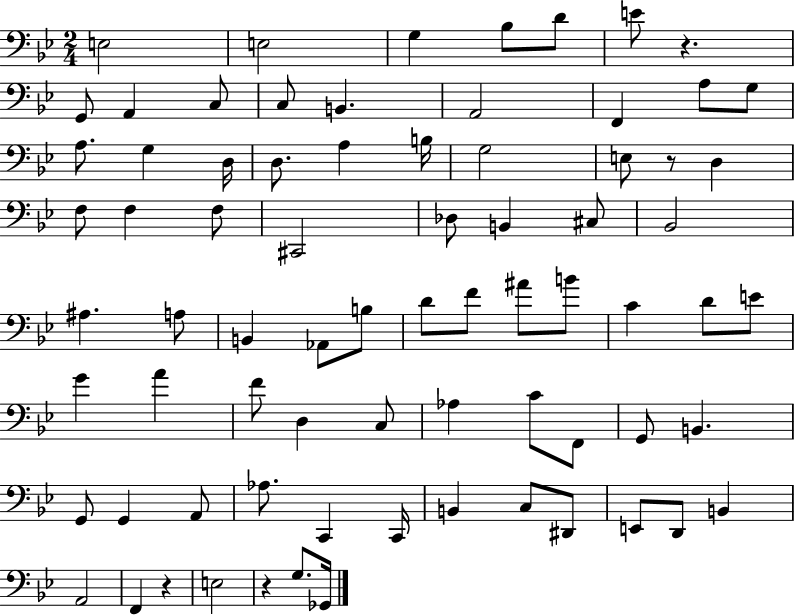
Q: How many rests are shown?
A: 4